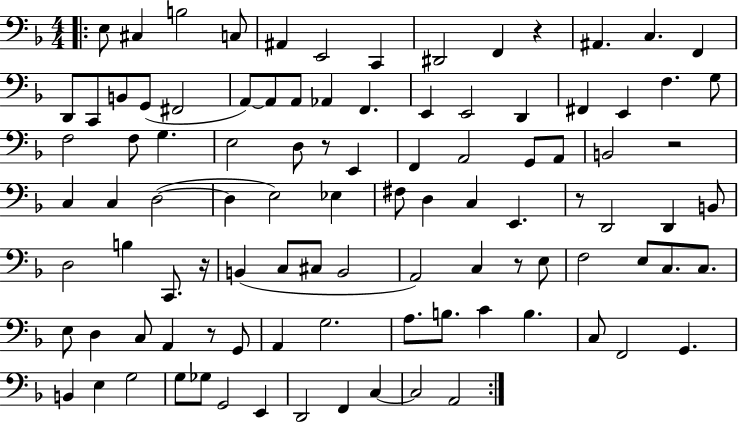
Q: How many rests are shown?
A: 7